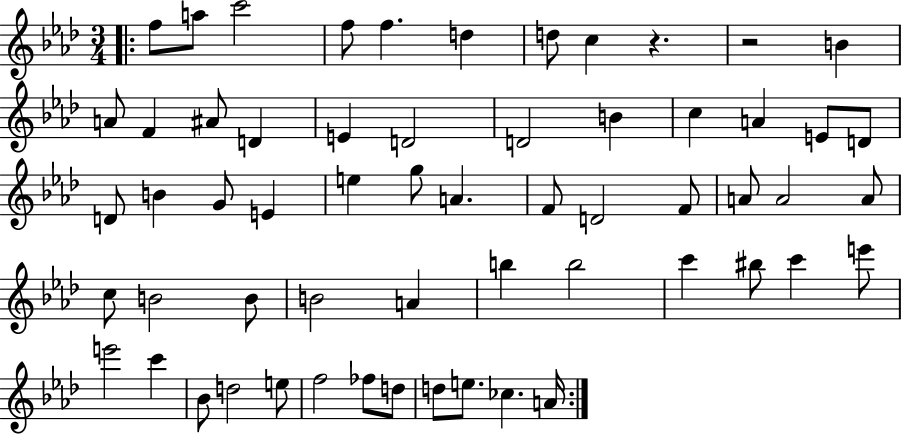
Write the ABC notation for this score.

X:1
T:
M:3/4
L:1/8
K:Ab
|: f =a c'4 | f f3 =d2 | =d c2 z3 | z4 =B2 |
=A F2 ^A =D2 | =E2 =D4 | =D4 =B2 | c2 =A2 =E =D |
=D =B2 G =E2 | =e2 g =A3 | F =D4 F | =A =A4 =A |
c =B4 =B | =B4 =A2 | =b2 =b4 | c'2 ^b c'2 =e' |
=e'4 c'2 | B =d4 =e | f4 _f =d | =d =e3/2 _c3 =A/2 :|